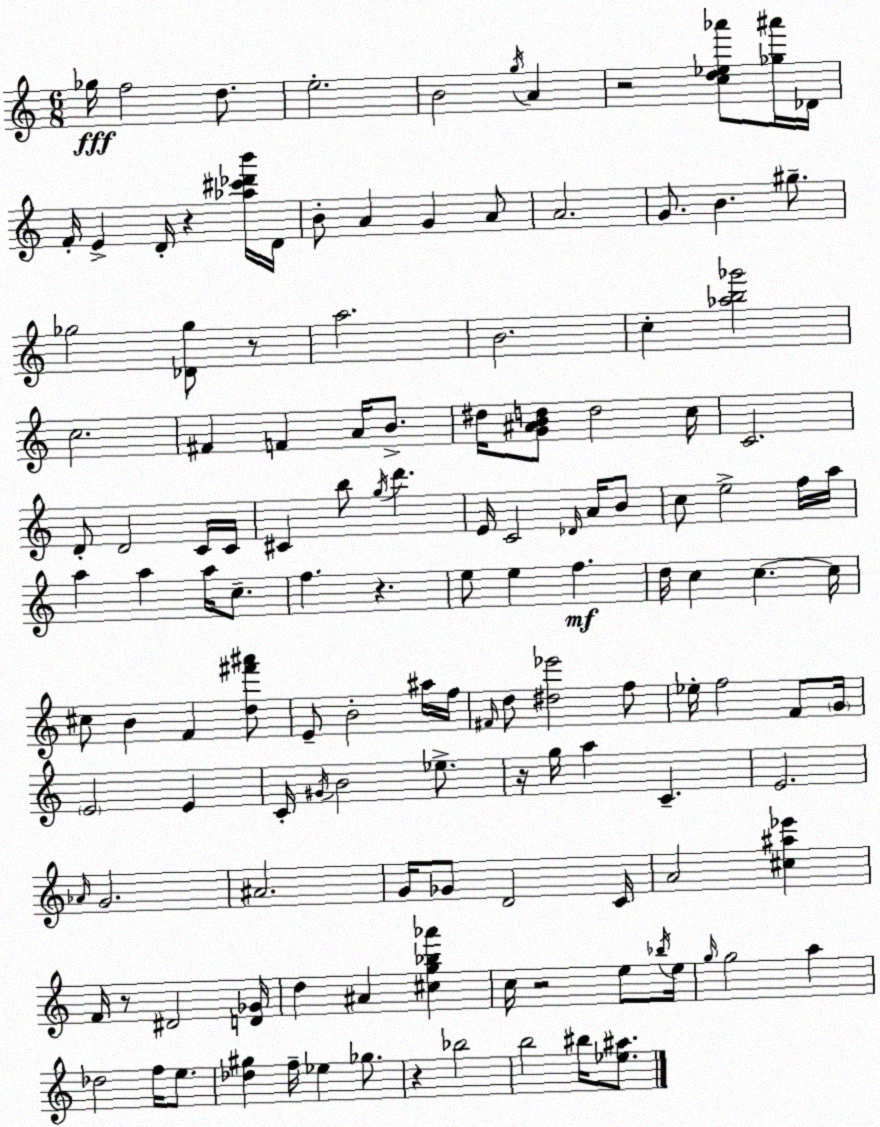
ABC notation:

X:1
T:
M:6/8
L:1/8
K:C
!fff!_g/2 f4 d3/2 | .e6 | B4 {/g/2} A2 | z4 [cd_e_a'] [_g^a']/2 _D/2 |
.F/2 !accent!E2 .D/2 z2 [_a^c'_d'b']/2 =D/2 | .B A2 G2 A | A6 | G3/2 B3 !tenuto!^g3/2 |
_g4 [_D_g] z | a6 | B6 | .c2 [_ab_g']4 |
c6 | ^F2 =F2 A/2 !accent!B3/2 | ^d/2 [G^AB=d] =d4 c/2 | C6 |
.D D4 C/2 C/2 | ^C2 b {/g/2} d'3 | E/2 C4 {_D/2} A/2 B | c !accent!e4 f/2 a/2 |
a2 a2 a/2 !tenuto!c3/2 | f3 z3 | e e2 !mf!f3 | d/2 c2 c3- c/2 |
^c B2 F2 [d^f'^a'] | !tenuto!E .B4 ^a/2 f/2 | {^F/2} d [^d_e']4 =f | ._e/2 f4 F G/2 |
E4 E2 | .C/2 {/^G/2} B4 !accent!_e3/2 | z/2 g/2 a2 !tenuto!C3 | E6 |
{_A/2} G6 | ^A6 | G/2 _G D4 C/2 | A4 [^c^a_e']2 |
F/2 z ^D4 [=D_G]/2 | d2 ^A2 [^cg_b_a']2 | c/2 z4 e {/_b/2} e/2 | {g/2} g4 a2 |
_d4 f/2 e3/2 | [_d^g]2 !tenuto!f/2 _e2 _g3/2 | z2 _b4 | b4 ^b/2 [_e^a]3/2 |]